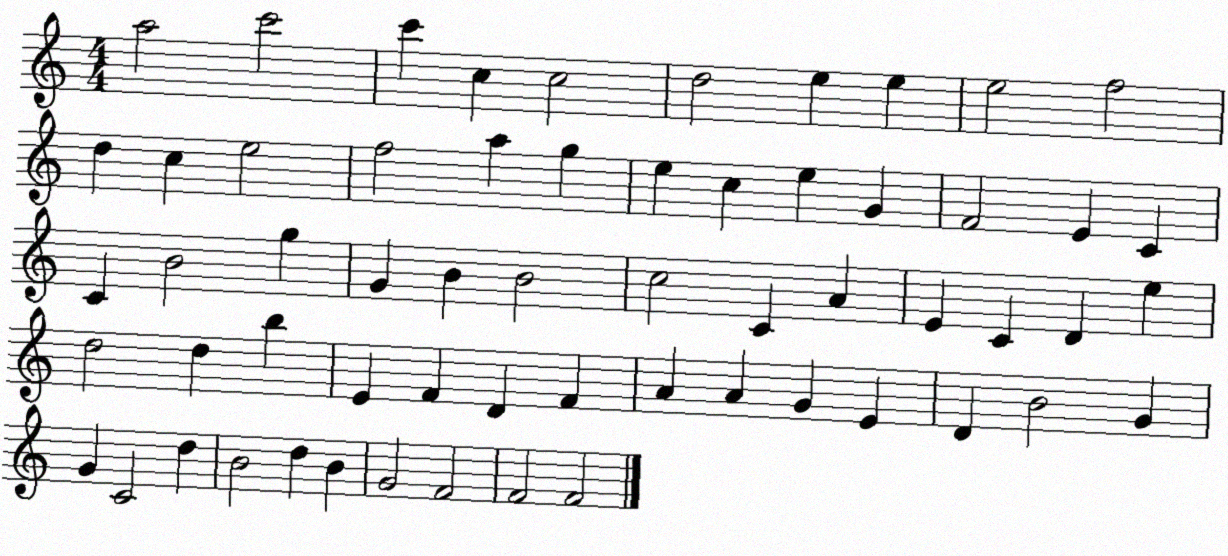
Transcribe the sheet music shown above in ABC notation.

X:1
T:
M:4/4
L:1/8
K:C
a4 c'4 | c'2 c2 c4 | d4 e2 e2 | e4 f4 |
d2 c2 e4 | f4 a2 g2 | e2 c2 e2 G2 | F4 E2 C2 |
C2 B4 g2 | G2 B2 B4 | c4 C2 A2 | E2 C2 D2 e2 |
d4 d2 b2 | E2 F2 D2 F2 | A2 A2 G2 E2 | D2 B4 G2 |
G2 C4 d2 | B4 d2 B2 | G4 F4 | F4 F4 |]